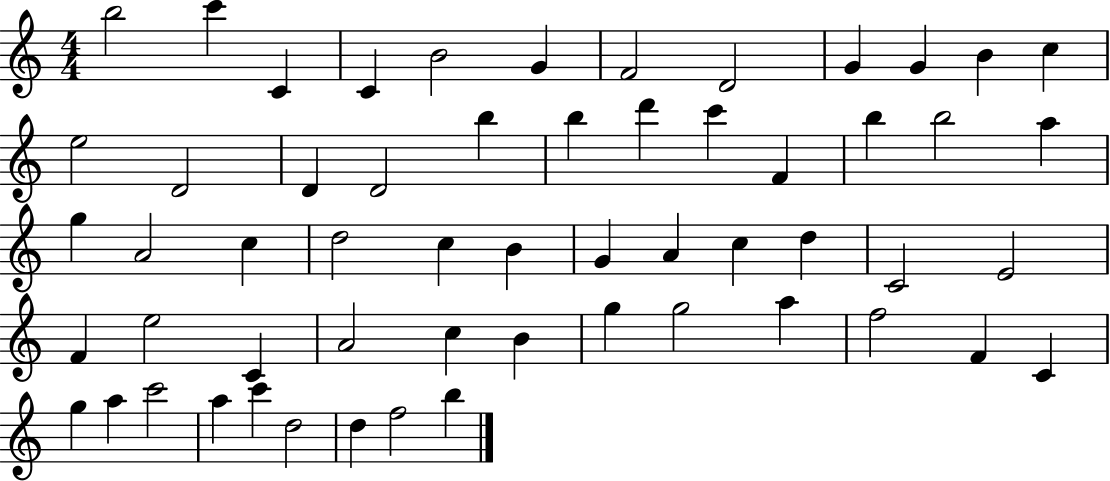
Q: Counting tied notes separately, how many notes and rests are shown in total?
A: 57